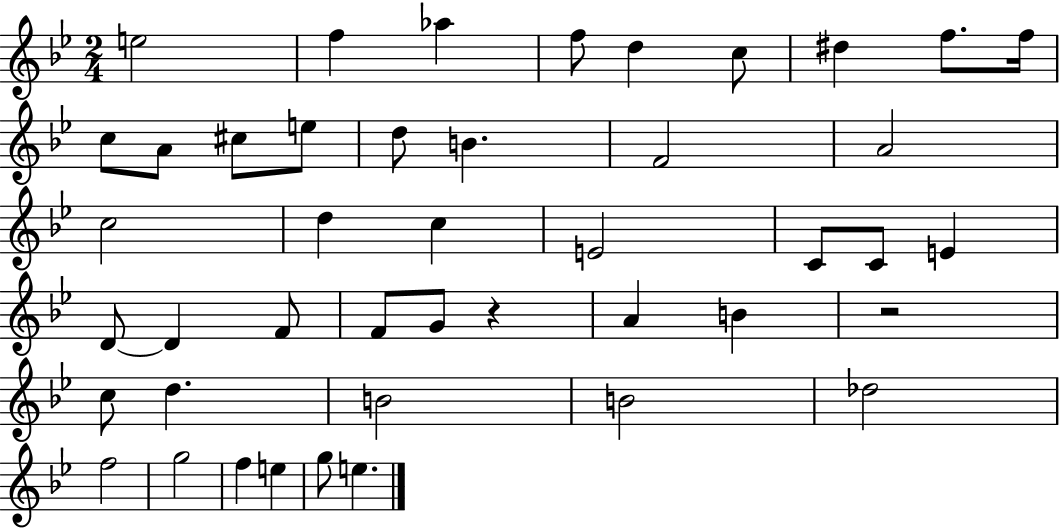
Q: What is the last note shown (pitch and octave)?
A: E5